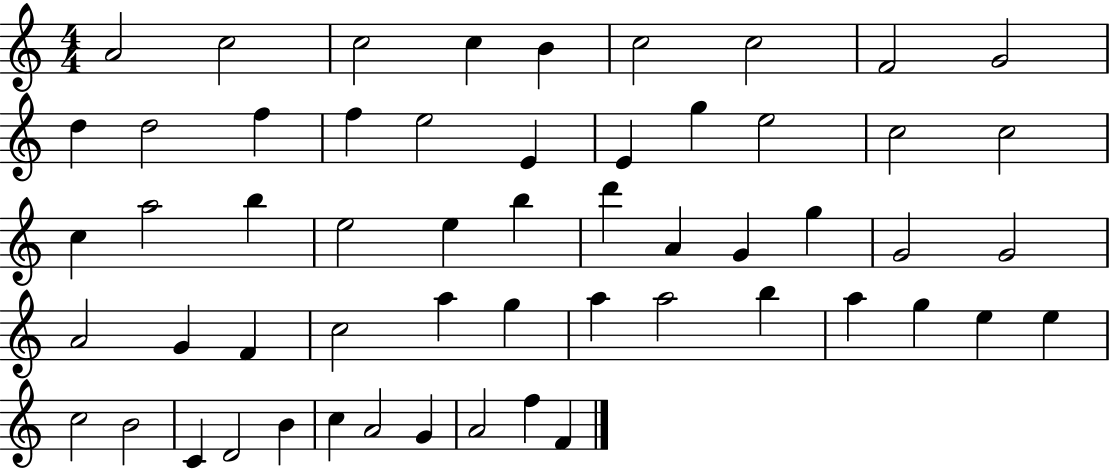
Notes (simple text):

A4/h C5/h C5/h C5/q B4/q C5/h C5/h F4/h G4/h D5/q D5/h F5/q F5/q E5/h E4/q E4/q G5/q E5/h C5/h C5/h C5/q A5/h B5/q E5/h E5/q B5/q D6/q A4/q G4/q G5/q G4/h G4/h A4/h G4/q F4/q C5/h A5/q G5/q A5/q A5/h B5/q A5/q G5/q E5/q E5/q C5/h B4/h C4/q D4/h B4/q C5/q A4/h G4/q A4/h F5/q F4/q